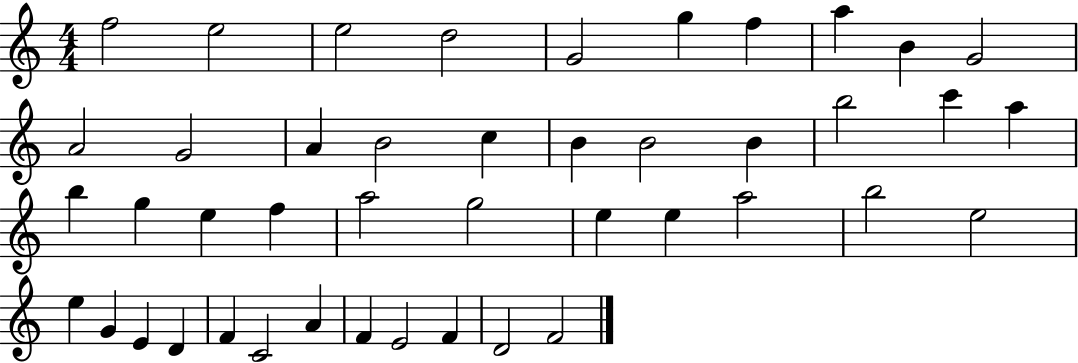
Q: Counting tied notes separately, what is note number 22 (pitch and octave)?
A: B5